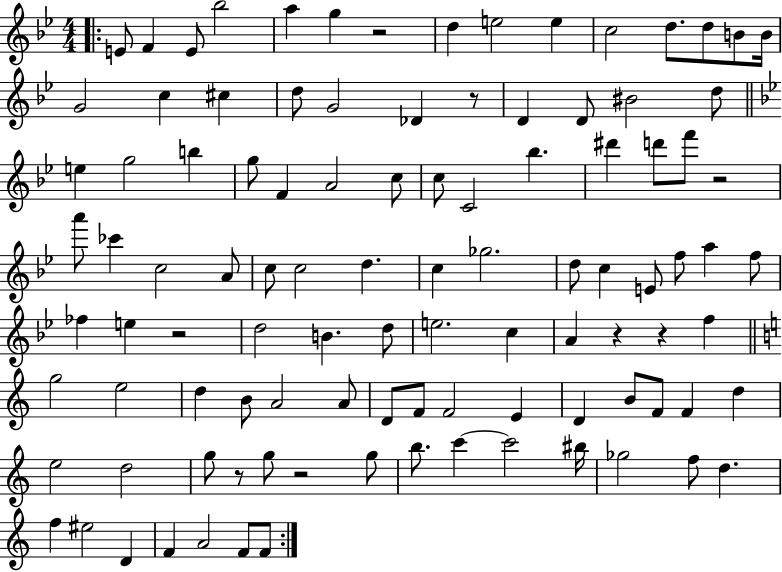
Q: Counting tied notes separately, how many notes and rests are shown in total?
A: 103